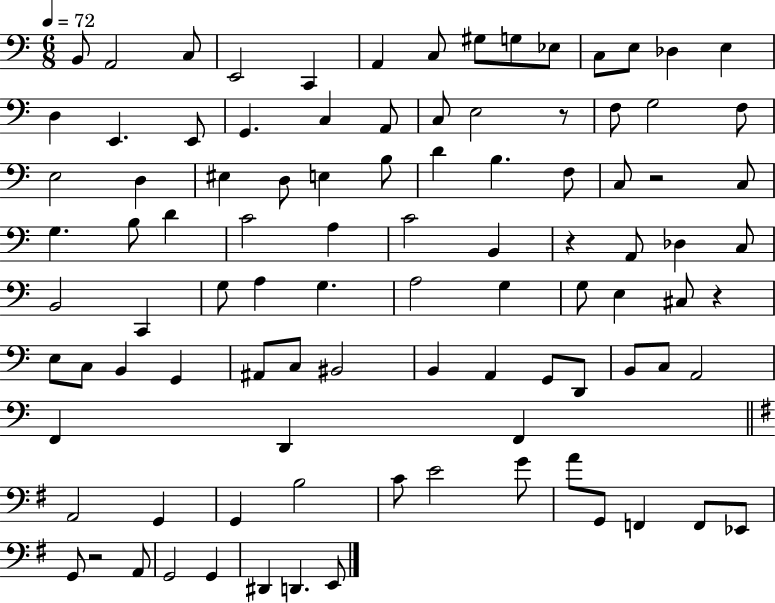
{
  \clef bass
  \numericTimeSignature
  \time 6/8
  \key c \major
  \tempo 4 = 72
  b,8 a,2 c8 | e,2 c,4 | a,4 c8 gis8 g8 ees8 | c8 e8 des4 e4 | \break d4 e,4. e,8 | g,4. c4 a,8 | c8 e2 r8 | f8 g2 f8 | \break e2 d4 | eis4 d8 e4 b8 | d'4 b4. f8 | c8 r2 c8 | \break g4. b8 d'4 | c'2 a4 | c'2 b,4 | r4 a,8 des4 c8 | \break b,2 c,4 | g8 a4 g4. | a2 g4 | g8 e4 cis8 r4 | \break e8 c8 b,4 g,4 | ais,8 c8 bis,2 | b,4 a,4 g,8 d,8 | b,8 c8 a,2 | \break f,4 d,4 f,4 | \bar "||" \break \key g \major a,2 g,4 | g,4 b2 | c'8 e'2 g'8 | a'8 g,8 f,4 f,8 ees,8 | \break g,8 r2 a,8 | g,2 g,4 | dis,4 d,4. e,8 | \bar "|."
}